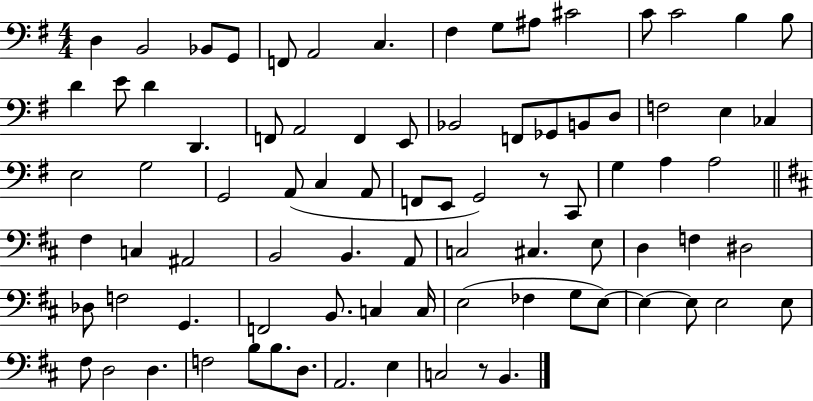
D3/q B2/h Bb2/e G2/e F2/e A2/h C3/q. F#3/q G3/e A#3/e C#4/h C4/e C4/h B3/q B3/e D4/q E4/e D4/q D2/q. F2/e A2/h F2/q E2/e Bb2/h F2/e Gb2/e B2/e D3/e F3/h E3/q Cb3/q E3/h G3/h G2/h A2/e C3/q A2/e F2/e E2/e G2/h R/e C2/e G3/q A3/q A3/h F#3/q C3/q A#2/h B2/h B2/q. A2/e C3/h C#3/q. E3/e D3/q F3/q D#3/h Db3/e F3/h G2/q. F2/h B2/e. C3/q C3/s E3/h Fb3/q G3/e E3/e E3/q E3/e E3/h E3/e F#3/e D3/h D3/q. F3/h B3/e B3/e. D3/e. A2/h. E3/q C3/h R/e B2/q.